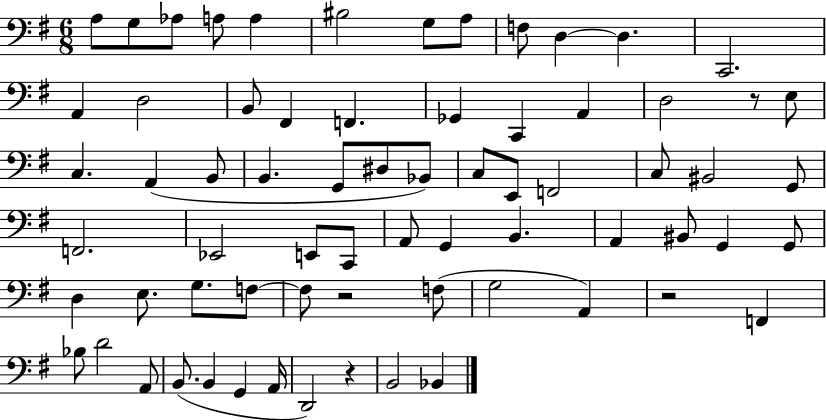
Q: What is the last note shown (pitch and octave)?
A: Bb2